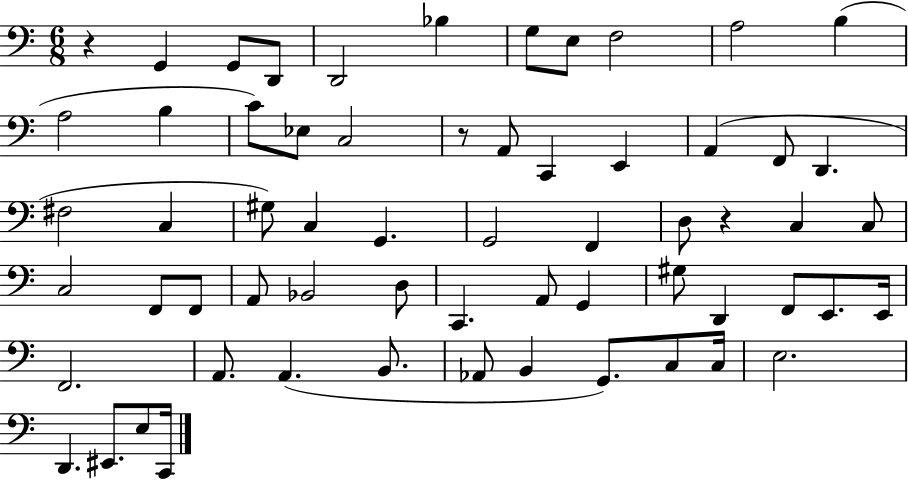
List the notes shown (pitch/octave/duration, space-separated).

R/q G2/q G2/e D2/e D2/h Bb3/q G3/e E3/e F3/h A3/h B3/q A3/h B3/q C4/e Eb3/e C3/h R/e A2/e C2/q E2/q A2/q F2/e D2/q. F#3/h C3/q G#3/e C3/q G2/q. G2/h F2/q D3/e R/q C3/q C3/e C3/h F2/e F2/e A2/e Bb2/h D3/e C2/q. A2/e G2/q G#3/e D2/q F2/e E2/e. E2/s F2/h. A2/e. A2/q. B2/e. Ab2/e B2/q G2/e. C3/e C3/s E3/h. D2/q. E#2/e. E3/e C2/s